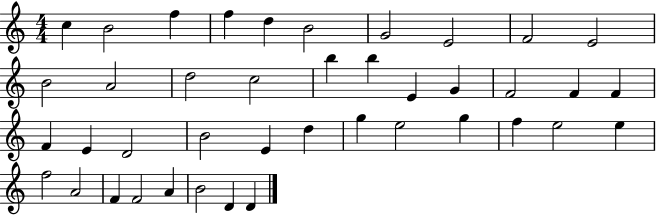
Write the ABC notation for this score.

X:1
T:
M:4/4
L:1/8
K:C
c2 B4 f2 | f2 d2 B4 | G4 E4 | F4 E4 |
B4 A4 | d4 c4 | b2 b2 E2 G2 | F4 F2 F2 |
F2 E2 D4 | B4 E2 d2 | g2 e4 g2 | f2 e4 e2 |
f4 A4 | F2 F4 A2 | B4 D2 D2 |]